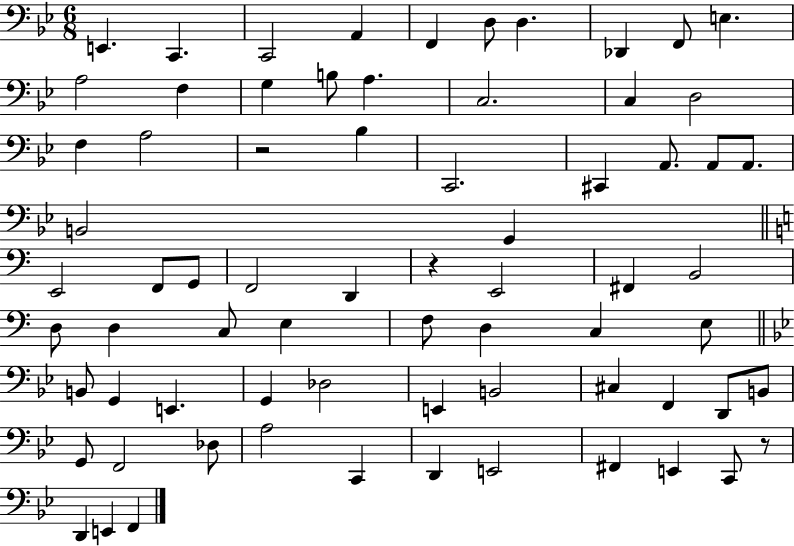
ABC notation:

X:1
T:
M:6/8
L:1/8
K:Bb clef=bass
=E,,3 C,,3 | C,,4 A,,2 | F,,2 D, D,3 | _D,,2 F,, =E,3 |
A,4 F,2 | G,2 =B, A,3 | C,6 | C,2 D,4 |
F,2 A,4 | z4 B,2 | C,,6 | ^C,,2 A,,3/2 A,, A,,3/2 |
=B,,4 G,,2 ||
K:C clef=bass
E,,4 F,, G,, | F,,4 D,,2 | z2 E,,4 | ^F,,2 B,,4 |
D, D,2 C, E,2 | F, D,2 C,2 E, ||
K:Bb clef=bass
=B,, G,,2 =E,,3 | G,,2 _D,4 | =E,,2 =B,,4 | ^C,2 F,,2 D,, =B,, |
G,, F,,4 _D, | A,4 C,,2 | D,,2 =E,,4 | ^F,,2 =E,,2 C,, z |
D,,2 =E,,2 F,,2 |]